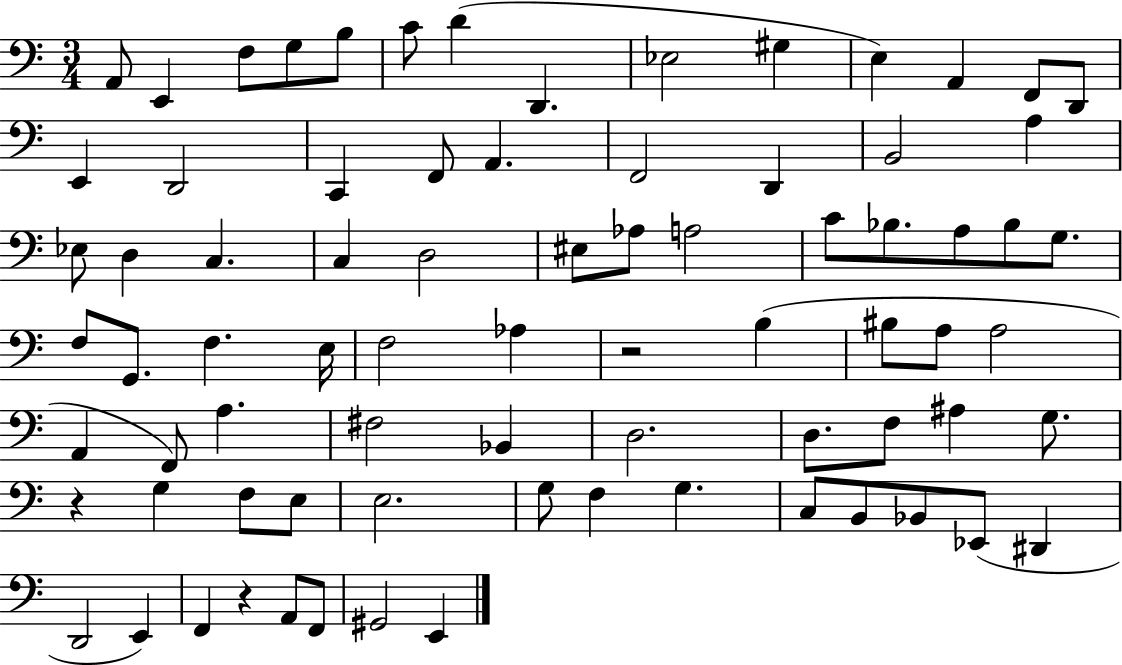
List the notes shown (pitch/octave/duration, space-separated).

A2/e E2/q F3/e G3/e B3/e C4/e D4/q D2/q. Eb3/h G#3/q E3/q A2/q F2/e D2/e E2/q D2/h C2/q F2/e A2/q. F2/h D2/q B2/h A3/q Eb3/e D3/q C3/q. C3/q D3/h E#3/e Ab3/e A3/h C4/e Bb3/e. A3/e Bb3/e G3/e. F3/e G2/e. F3/q. E3/s F3/h Ab3/q R/h B3/q B#3/e A3/e A3/h A2/q F2/e A3/q. F#3/h Bb2/q D3/h. D3/e. F3/e A#3/q G3/e. R/q G3/q F3/e E3/e E3/h. G3/e F3/q G3/q. C3/e B2/e Bb2/e Eb2/e D#2/q D2/h E2/q F2/q R/q A2/e F2/e G#2/h E2/q